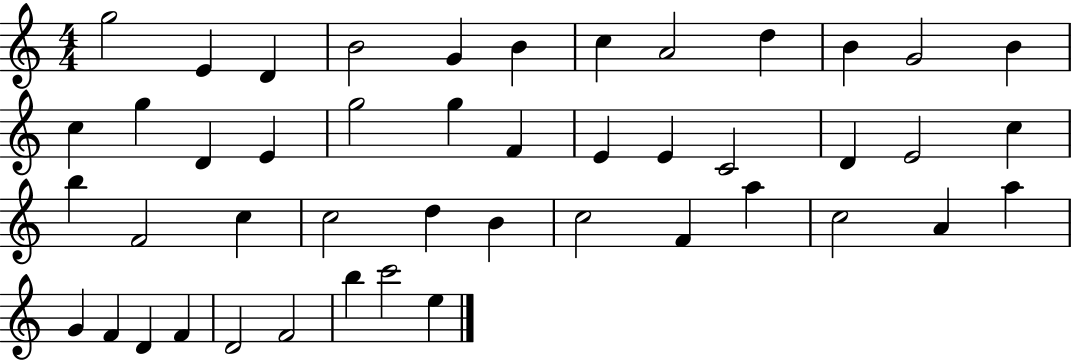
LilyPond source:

{
  \clef treble
  \numericTimeSignature
  \time 4/4
  \key c \major
  g''2 e'4 d'4 | b'2 g'4 b'4 | c''4 a'2 d''4 | b'4 g'2 b'4 | \break c''4 g''4 d'4 e'4 | g''2 g''4 f'4 | e'4 e'4 c'2 | d'4 e'2 c''4 | \break b''4 f'2 c''4 | c''2 d''4 b'4 | c''2 f'4 a''4 | c''2 a'4 a''4 | \break g'4 f'4 d'4 f'4 | d'2 f'2 | b''4 c'''2 e''4 | \bar "|."
}